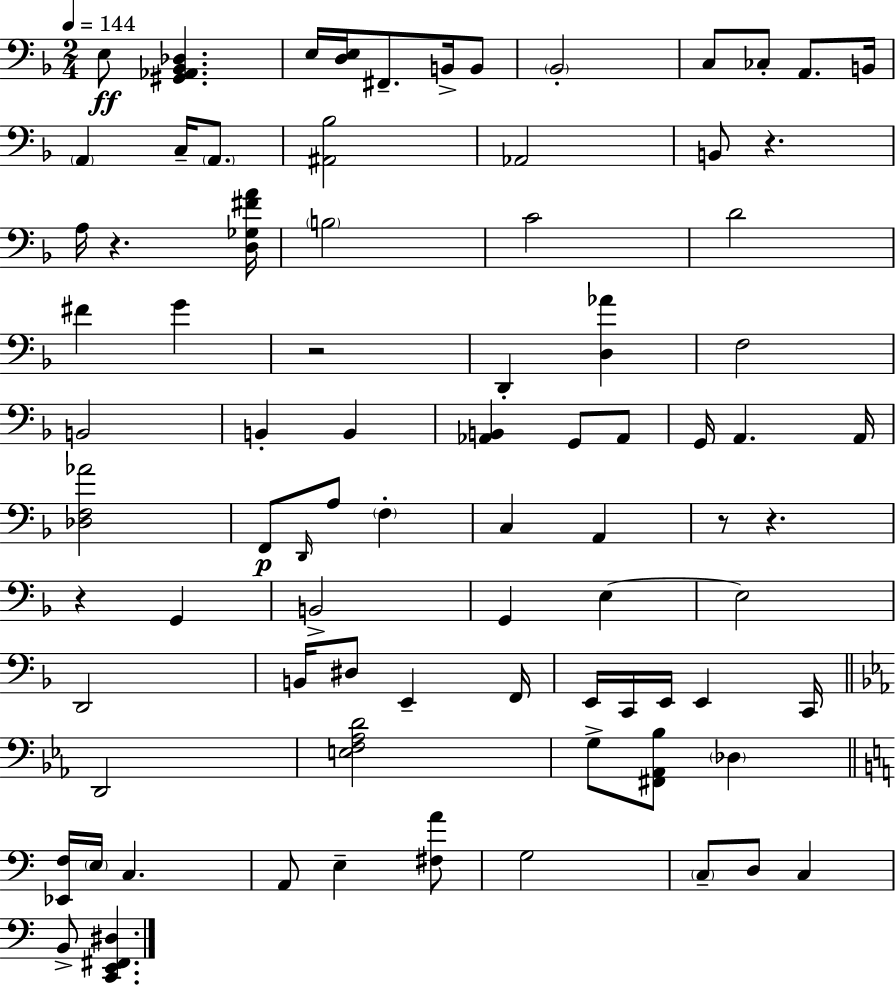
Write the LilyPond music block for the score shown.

{
  \clef bass
  \numericTimeSignature
  \time 2/4
  \key d \minor
  \tempo 4 = 144
  e8\ff <gis, aes, bes, des>4. | e16 <d e>16 fis,8.-- b,16-> b,8 | \parenthesize bes,2-. | c8 ces8-. a,8. b,16 | \break \parenthesize a,4 c16-- \parenthesize a,8. | <ais, bes>2 | aes,2 | b,8 r4. | \break a16 r4. <d ges fis' a'>16 | \parenthesize b2 | c'2 | d'2 | \break fis'4 g'4 | r2 | d,4-. <d aes'>4 | f2 | \break b,2 | b,4-. b,4 | <aes, b,>4 g,8 aes,8 | g,16 a,4. a,16 | \break <des f aes'>2 | f,8\p \grace { d,16 } a8 \parenthesize f4-. | c4 a,4 | r8 r4. | \break r4 g,4 | b,2-> | g,4 e4~ | e2 | \break d,2 | b,16 dis8 e,4-- f,16 | e,16 c,16 e,16 e,4 c,16 | \bar "||" \break \key ees \major d,2 | <e f aes d'>2 | g8-> <fis, aes, bes>8 \parenthesize des4 | \bar "||" \break \key a \minor <ees, f>16 \parenthesize e16 c4. | a,8 e4-- <fis a'>8 | g2 | \parenthesize c8-- d8 c4 | \break b,8-> <c, e, fis, dis>4. | \bar "|."
}